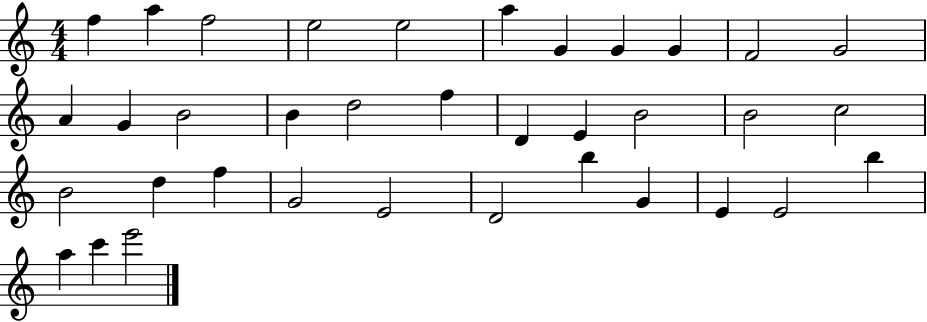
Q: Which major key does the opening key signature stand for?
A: C major